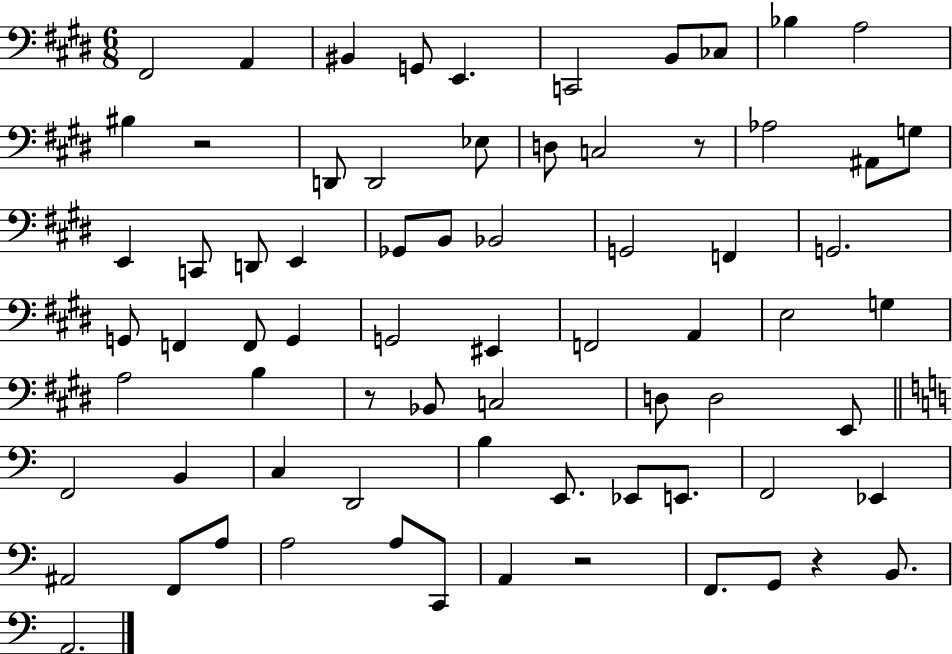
F#2/h A2/q B#2/q G2/e E2/q. C2/h B2/e Cb3/e Bb3/q A3/h B#3/q R/h D2/e D2/h Eb3/e D3/e C3/h R/e Ab3/h A#2/e G3/e E2/q C2/e D2/e E2/q Gb2/e B2/e Bb2/h G2/h F2/q G2/h. G2/e F2/q F2/e G2/q G2/h E#2/q F2/h A2/q E3/h G3/q A3/h B3/q R/e Bb2/e C3/h D3/e D3/h E2/e F2/h B2/q C3/q D2/h B3/q E2/e. Eb2/e E2/e. F2/h Eb2/q A#2/h F2/e A3/e A3/h A3/e C2/e A2/q R/h F2/e. G2/e R/q B2/e. A2/h.